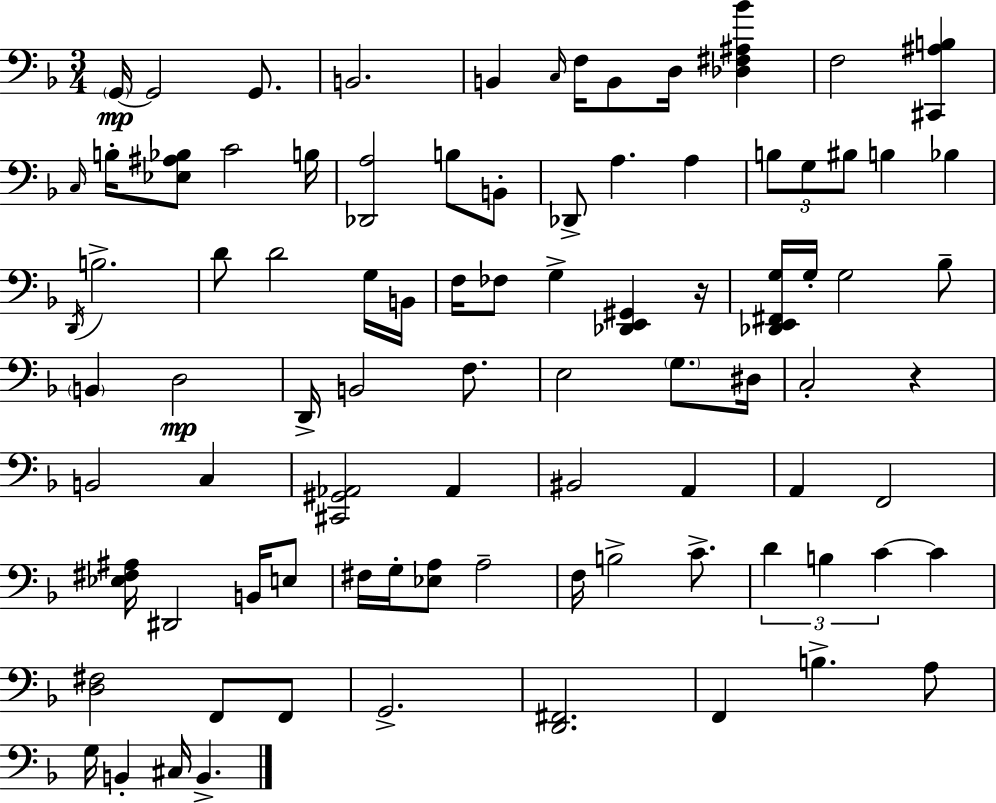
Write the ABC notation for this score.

X:1
T:
M:3/4
L:1/8
K:F clef=bass
!mp!G,,/2- G,,4 G,,3/2 | =B,,6 | =B,,2 {C,/2} F,/2 =B,, D,/2 [_D,^F,^A,_B]2 | F,4 [^C,,^A,=B,]2 |
{C,/2} .=B,/2 [_E,^A,_B,] C4 =B,/2 | [_D,,A,]4 =B, .=B,, | !accent!_D,, A,3 A,2 | (3=B, G, ^B, =B,2 _B,2 |
{/D,,/2} !accent!=B,6 | D D4 G,/2 =B,,/2 | F,/2 _F, !accent!G,2 [_D,,E,,^G,,]2 z/2 | [_D,,E,,^F,,G,]/2 .G,/2 G,4 !tenuto!B, |
=B,,2 !mp!D,4 | !accent!D,,/2 =B,,4 F,3/2 | E,4 G,3/2 ^D,/2 | .C,4 z2 |
=B,,4 C,2 | [^C,,^G,,_A,,]4 _A,,2 | ^B,,4 A,,2 | A,,2 F,,4 |
[_E,^F,^A,]/2 ^D,,4 =B,,/2 =E, | ^F,/2 .G,/2 [_E,A,] !tenuto!A,4 | F,/2 !accent!=B,4 !accent!C3/2 | (3D2 =B,2 C2- C2 |
[D,^F,]4 =F,, =F,, | !accent!G,,6 | [D,,^F,,]6 | F,,2 !accent!=B,3 A, |
G,/2 .=B,,2 ^C,/2 !accent!=B,,3 |]